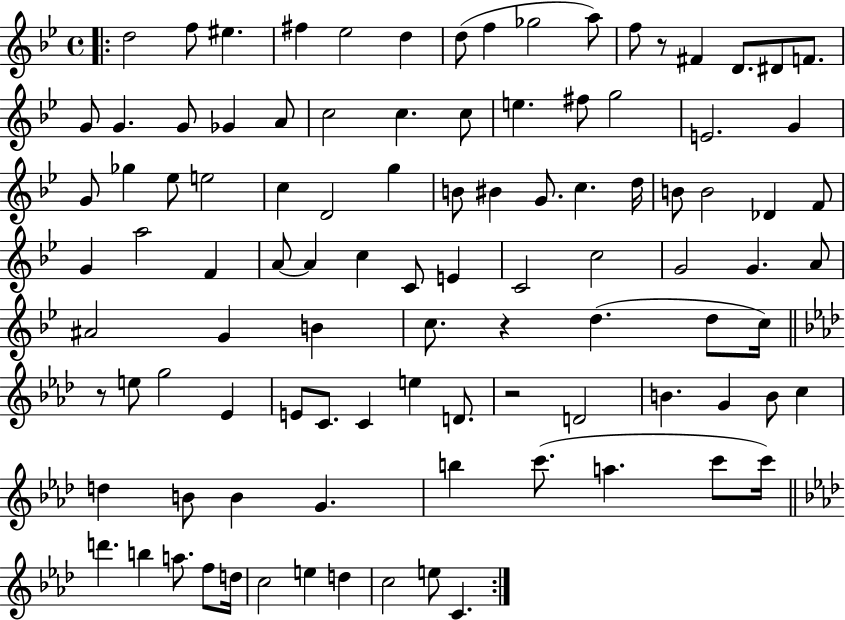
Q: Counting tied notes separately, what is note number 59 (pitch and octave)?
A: G4